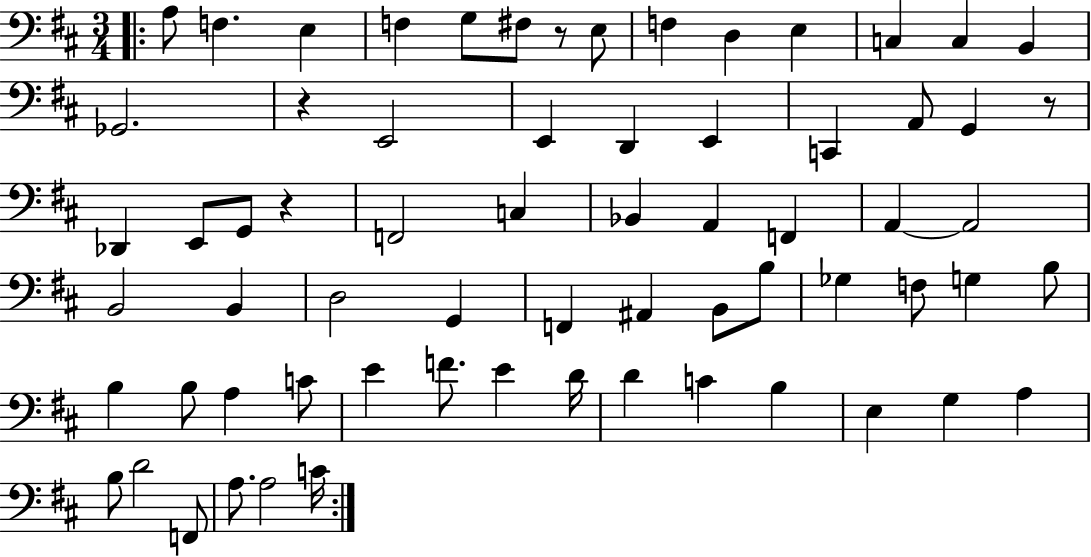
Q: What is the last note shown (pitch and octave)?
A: C4